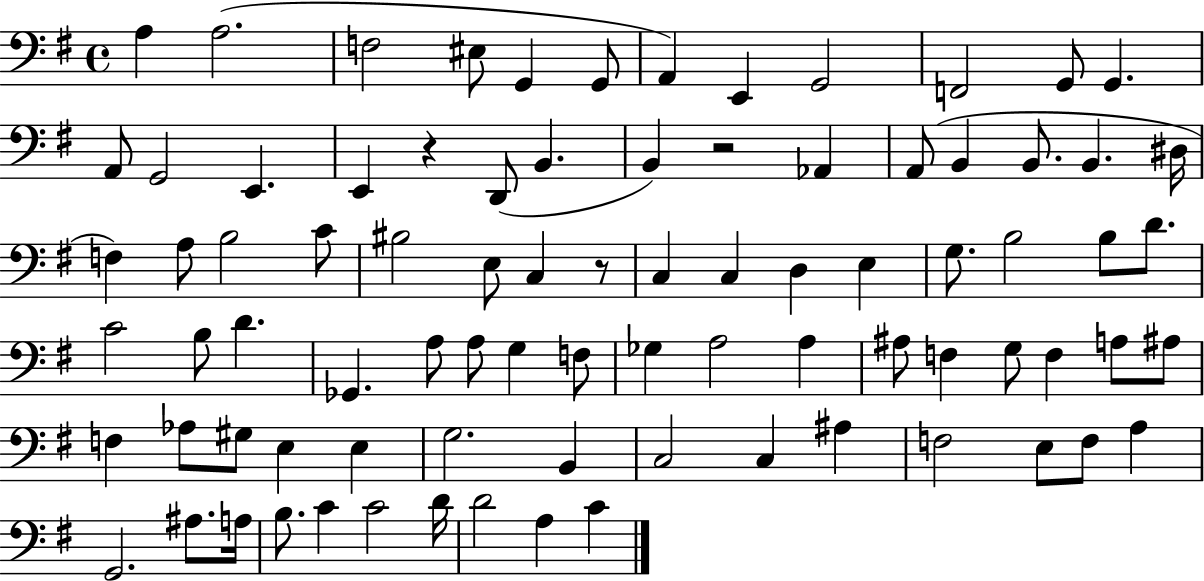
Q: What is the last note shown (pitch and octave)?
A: C4